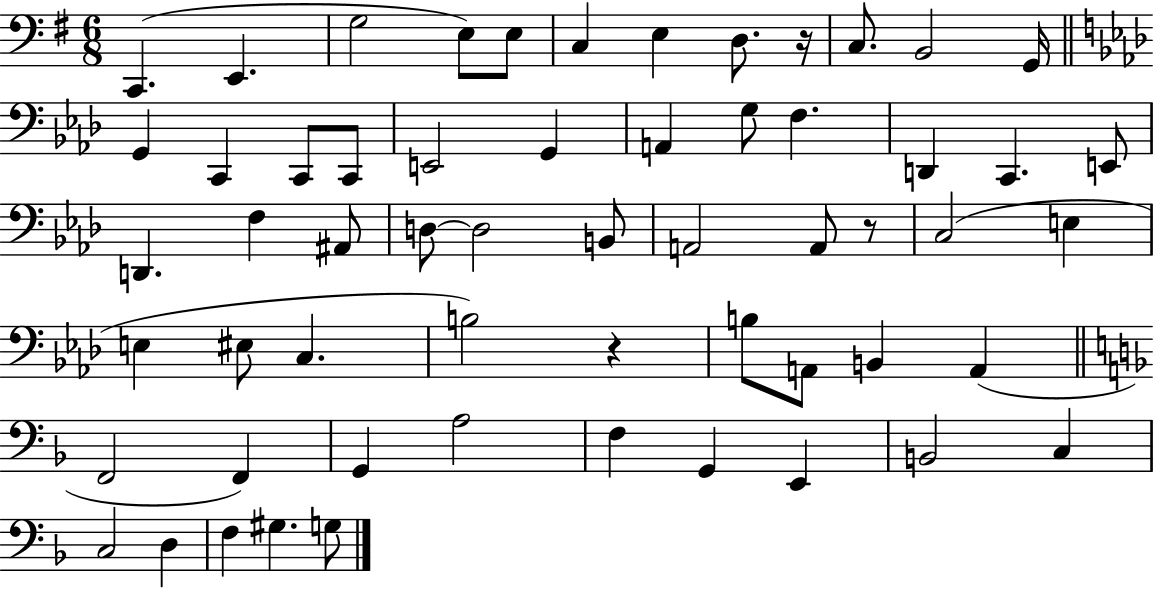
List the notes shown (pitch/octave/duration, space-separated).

C2/q. E2/q. G3/h E3/e E3/e C3/q E3/q D3/e. R/s C3/e. B2/h G2/s G2/q C2/q C2/e C2/e E2/h G2/q A2/q G3/e F3/q. D2/q C2/q. E2/e D2/q. F3/q A#2/e D3/e D3/h B2/e A2/h A2/e R/e C3/h E3/q E3/q E#3/e C3/q. B3/h R/q B3/e A2/e B2/q A2/q F2/h F2/q G2/q A3/h F3/q G2/q E2/q B2/h C3/q C3/h D3/q F3/q G#3/q. G3/e